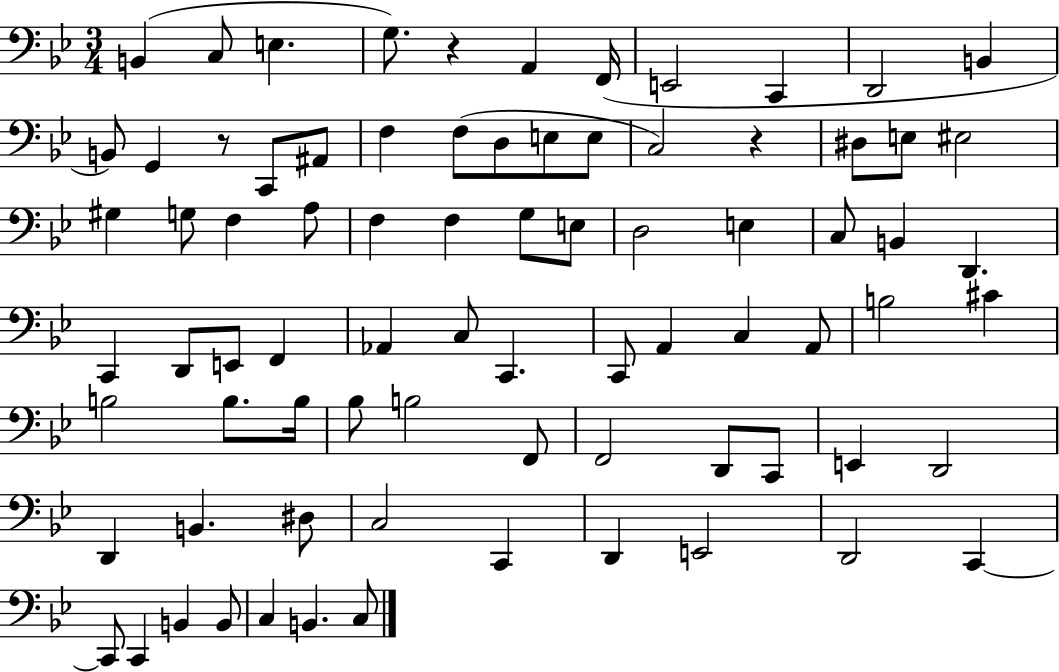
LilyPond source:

{
  \clef bass
  \numericTimeSignature
  \time 3/4
  \key bes \major
  b,4( c8 e4. | g8.) r4 a,4 f,16( | e,2 c,4 | d,2 b,4 | \break b,8) g,4 r8 c,8 ais,8 | f4 f8( d8 e8 e8 | c2) r4 | dis8 e8 eis2 | \break gis4 g8 f4 a8 | f4 f4 g8 e8 | d2 e4 | c8 b,4 d,4. | \break c,4 d,8 e,8 f,4 | aes,4 c8 c,4. | c,8 a,4 c4 a,8 | b2 cis'4 | \break b2 b8. b16 | bes8 b2 f,8 | f,2 d,8 c,8 | e,4 d,2 | \break d,4 b,4. dis8 | c2 c,4 | d,4 e,2 | d,2 c,4~ | \break c,8 c,4 b,4 b,8 | c4 b,4. c8 | \bar "|."
}